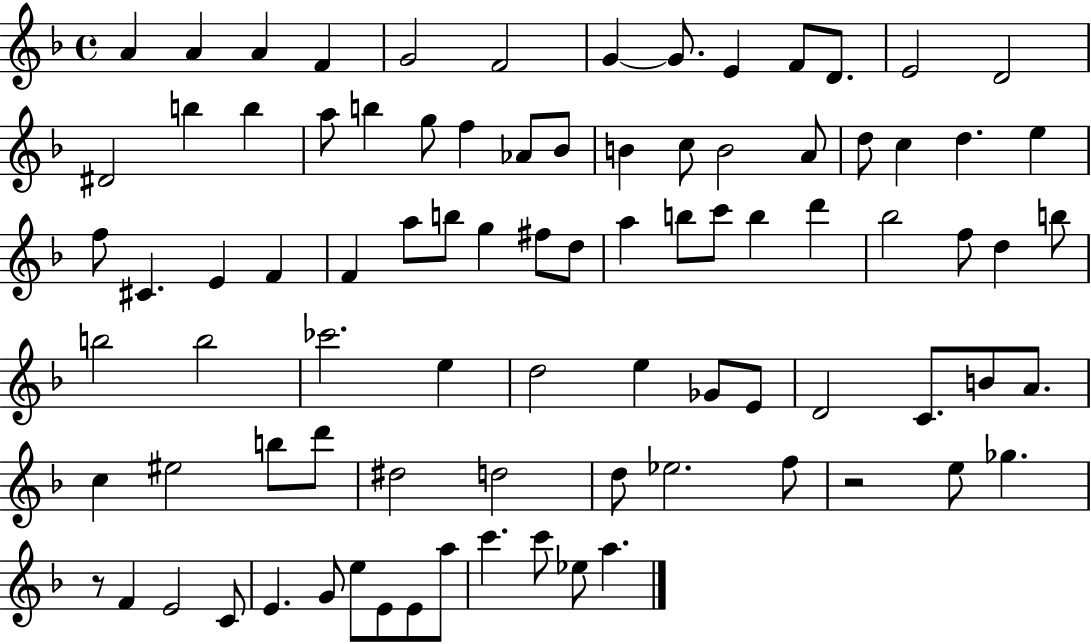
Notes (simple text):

A4/q A4/q A4/q F4/q G4/h F4/h G4/q G4/e. E4/q F4/e D4/e. E4/h D4/h D#4/h B5/q B5/q A5/e B5/q G5/e F5/q Ab4/e Bb4/e B4/q C5/e B4/h A4/e D5/e C5/q D5/q. E5/q F5/e C#4/q. E4/q F4/q F4/q A5/e B5/e G5/q F#5/e D5/e A5/q B5/e C6/e B5/q D6/q Bb5/h F5/e D5/q B5/e B5/h B5/h Cb6/h. E5/q D5/h E5/q Gb4/e E4/e D4/h C4/e. B4/e A4/e. C5/q E#5/h B5/e D6/e D#5/h D5/h D5/e Eb5/h. F5/e R/h E5/e Gb5/q. R/e F4/q E4/h C4/e E4/q. G4/e E5/e E4/e E4/e A5/e C6/q. C6/e Eb5/e A5/q.